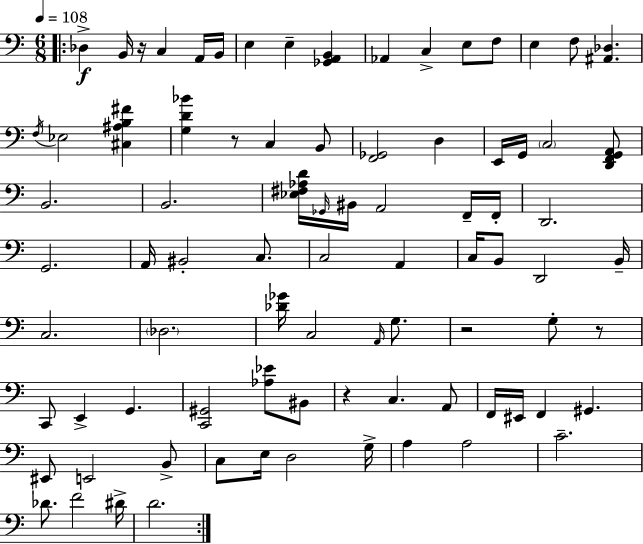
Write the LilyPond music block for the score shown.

{
  \clef bass
  \numericTimeSignature
  \time 6/8
  \key c \major
  \tempo 4 = 108
  \repeat volta 2 { \bar ".|:" des4->\f b,16 r16 c4 a,16 b,16 | e4 e4-- <ges, a, b,>4 | aes,4 c4-> e8 f8 | e4 f8 <ais, des>4. | \break \acciaccatura { f16 } ees2 <cis ais b fis'>4 | <g d' bes'>4 r8 c4 b,8 | <f, ges,>2 d4 | e,16 g,16 \parenthesize c2 <d, f, g, a,>8 | \break b,2. | b,2. | <ees fis aes d'>16 \grace { ges,16 } bis,16 a,2 f,16-- f,16-. | d,2. | \break g,2. | a,16 bis,2-. c8. | c2 a,4 | c16 b,8 d,2 b,16-- | \break c2. | \parenthesize des2. | <des' ges'>16 c2 \grace { a,16 } g8. | r2 g8-. r8 | \break c,8 e,4-> g,4. | <c, gis,>2 <aes ees'>8 bis,8 | r4 c4. a,8 | f,16 eis,16 f,4 gis,4. | \break eis,8 e,2 b,8-> | c8 e16 d2 g16-> | a4 a2 | c'2.-- | \break des'8. f'2 dis'16-> | d'2. | }
}